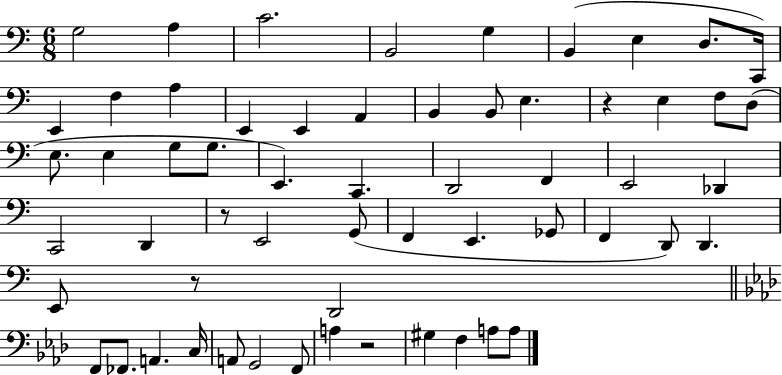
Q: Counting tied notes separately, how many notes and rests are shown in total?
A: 59